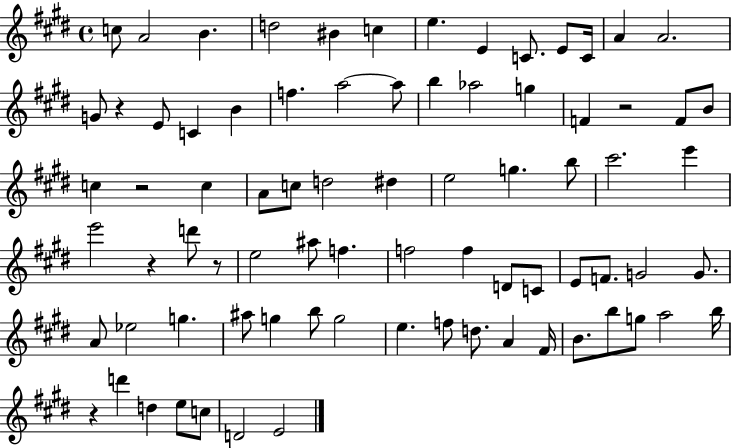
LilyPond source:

{
  \clef treble
  \time 4/4
  \defaultTimeSignature
  \key e \major
  c''8 a'2 b'4. | d''2 bis'4 c''4 | e''4. e'4 c'8. e'8 c'16 | a'4 a'2. | \break g'8 r4 e'8 c'4 b'4 | f''4. a''2~ a''8 | b''4 aes''2 g''4 | f'4 r2 f'8 b'8 | \break c''4 r2 c''4 | a'8 c''8 d''2 dis''4 | e''2 g''4. b''8 | cis'''2. e'''4 | \break e'''2 r4 d'''8 r8 | e''2 ais''8 f''4. | f''2 f''4 d'8 c'8 | e'8 f'8. g'2 g'8. | \break a'8 ees''2 g''4. | ais''8 g''4 b''8 g''2 | e''4. f''8 d''8. a'4 fis'16 | b'8. b''8 g''8 a''2 b''16 | \break r4 d'''4 d''4 e''8 c''8 | d'2 e'2 | \bar "|."
}